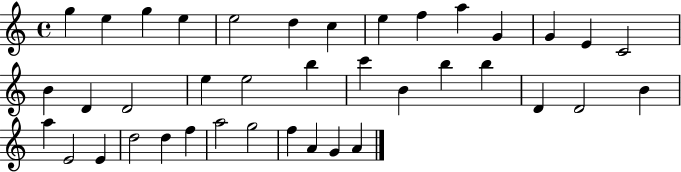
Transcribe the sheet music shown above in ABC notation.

X:1
T:
M:C
L:1/8
K:C
g2 e2 g2 e2 | e4 d2 c2 | e2 f2 a2 G2 | G2 E2 C4 |
B2 D2 D4 | e2 e4 b2 | c'2 B2 b2 b2 | D2 D4 B2 |
a2 E4 E2 | d4 d2 f2 | a4 g4 | f2 A2 G2 A2 |]